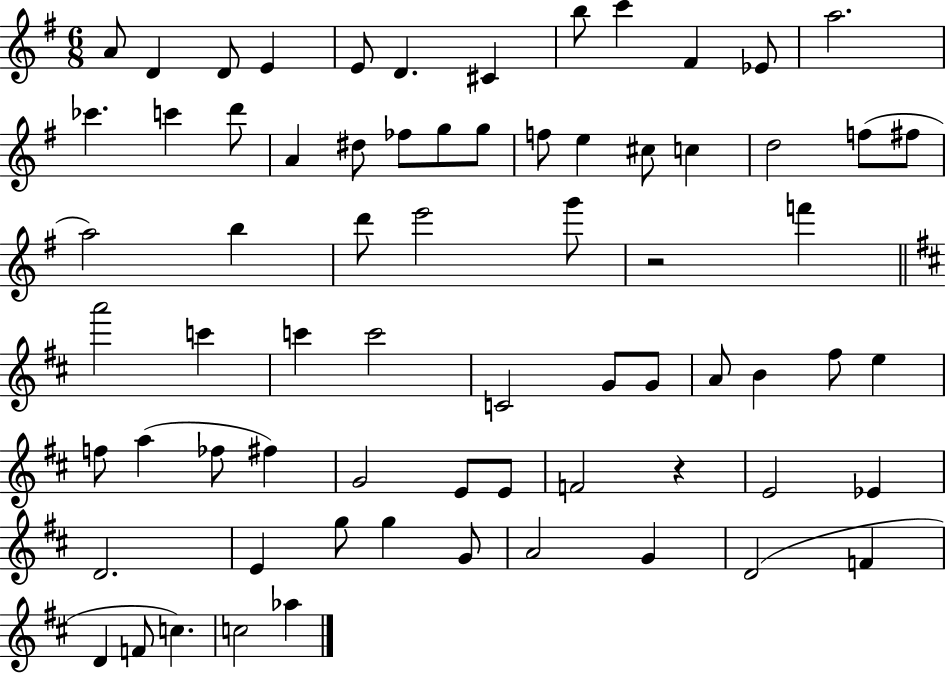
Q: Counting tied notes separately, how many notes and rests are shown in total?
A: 70